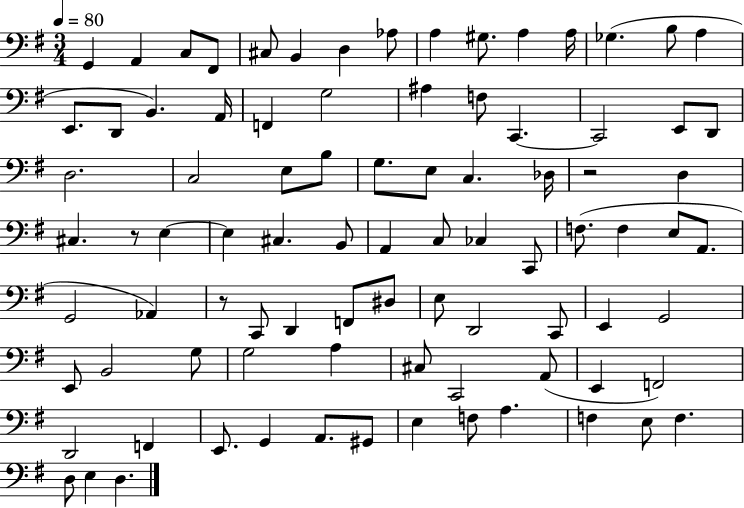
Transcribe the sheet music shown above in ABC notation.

X:1
T:
M:3/4
L:1/8
Q:1/4=80
K:G clef=bass
G,,2 A,,2 C, F,, | ^C, B,,2 D,2 _A, | A,2 ^G,3/2 A,2 A,/2 | (_G,3 B, A,2 |
E,,3/2 D,, B,,3) A,,/2 | =F,,2 G,4 | ^A,2 =F, C,,3- | C,,4 E,, D,, |
D,6 | C,4 E, B, | G,3/2 E, C,3 _D,/2 | z4 D,2 |
^C,3 z E,2- | E,2 ^C,3 B,, | A,,2 C, _C,2 =C,, | (=F,3/2 =F,2 E, A,,3/2 |
G,,4 _A,,2) | z C,, D,,2 =F,, ^D, | E, D,,4 C,, | E,,2 G,,4 |
E,, B,,4 G, | G,4 A,2 | ^C, =C,,4 (A,, | E,,2 =F,,4) |
D,,4 =F,,2 | E,,3/2 G,,2 A,,3/2 ^G,, | E,2 =F, A,3 | =F,2 E, =F,3 |
D, E,2 D,3 |]